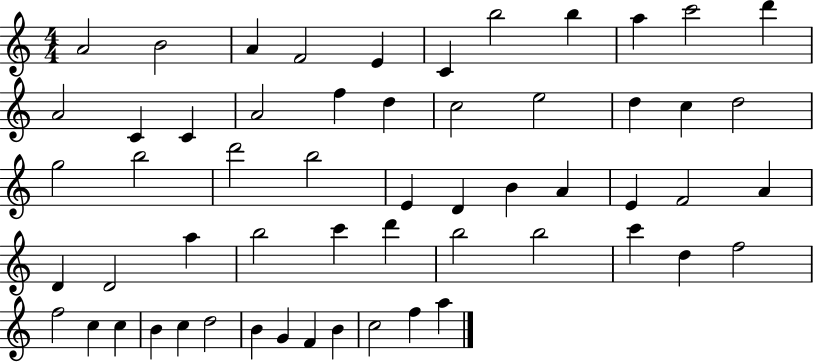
{
  \clef treble
  \numericTimeSignature
  \time 4/4
  \key c \major
  a'2 b'2 | a'4 f'2 e'4 | c'4 b''2 b''4 | a''4 c'''2 d'''4 | \break a'2 c'4 c'4 | a'2 f''4 d''4 | c''2 e''2 | d''4 c''4 d''2 | \break g''2 b''2 | d'''2 b''2 | e'4 d'4 b'4 a'4 | e'4 f'2 a'4 | \break d'4 d'2 a''4 | b''2 c'''4 d'''4 | b''2 b''2 | c'''4 d''4 f''2 | \break f''2 c''4 c''4 | b'4 c''4 d''2 | b'4 g'4 f'4 b'4 | c''2 f''4 a''4 | \break \bar "|."
}